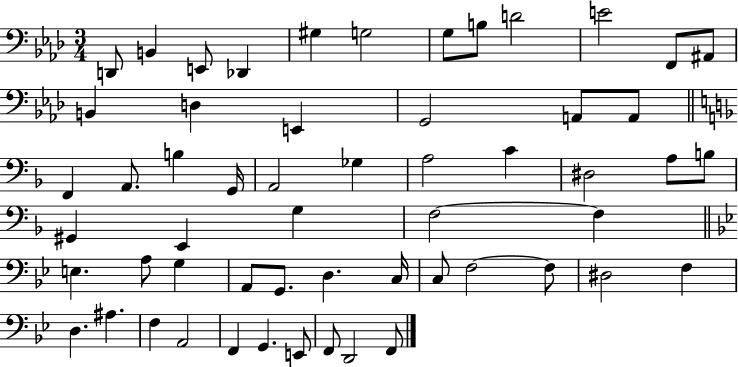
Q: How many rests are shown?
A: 0